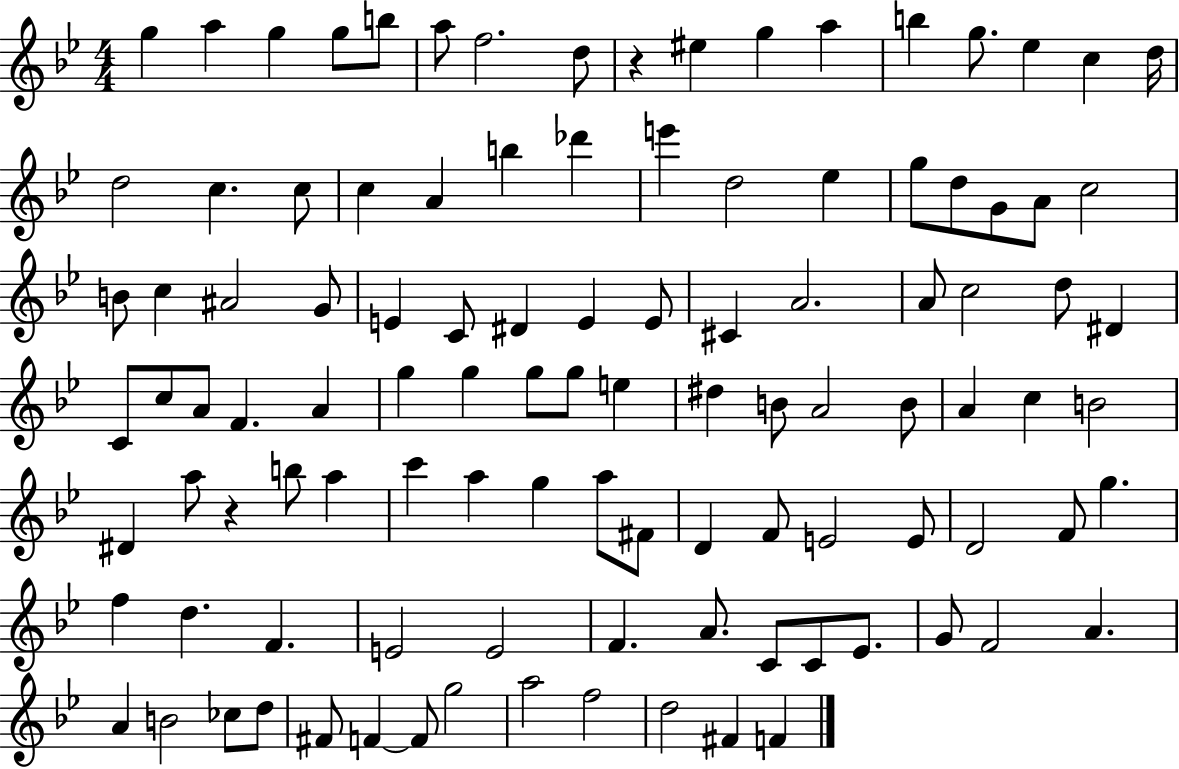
X:1
T:
M:4/4
L:1/8
K:Bb
g2 a2 g2 g =b | a f6 d | z2 ^e2 g2 a2 | =b2 g3/2 e2 c2 d/2 |
d4 c3 c | c2 A2 =b2 _d'2 | =e'2 d4 _e2 | g d G A c4 |
=B c2 ^A4 G | =E2 C ^D2 =E2 =E | ^C2 A6 | A c4 d ^D2 |
C c A F3 A2 | g2 g2 g g =e2 | ^d2 =B A4 =B | A2 c2 =B4 |
^D2 a z2 =b a2 | c'2 a2 g2 a ^F | D2 F =E4 =E | D4 F g3 |
f2 d3 F3 | =E4 =E4 | F3 A3/2 C C E3/2 | G F4 A3 |
A2 =B4 _c d | ^F =F2- =F g4 | a4 f4 | d4 ^F2 =F2 |]